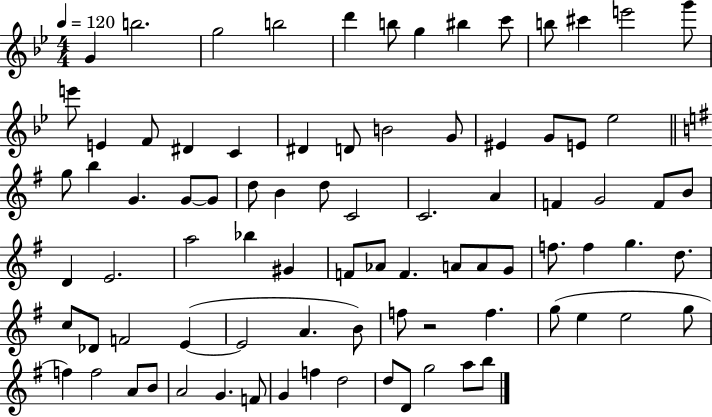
{
  \clef treble
  \numericTimeSignature
  \time 4/4
  \key bes \major
  \tempo 4 = 120
  g'4 b''2. | g''2 b''2 | d'''4 b''8 g''4 bis''4 c'''8 | b''8 cis'''4 e'''2 g'''8 | \break e'''8 e'4 f'8 dis'4 c'4 | dis'4 d'8 b'2 g'8 | eis'4 g'8 e'8 ees''2 | \bar "||" \break \key g \major g''8 b''4 g'4. g'8~ g'8 | d''8 b'4 d''8 c'2 | c'2. a'4 | f'4 g'2 f'8 b'8 | \break d'4 e'2. | a''2 bes''4 gis'4 | f'8 aes'8 f'4. a'8 a'8 g'8 | f''8. f''4 g''4. d''8. | \break c''8 des'8 f'2 e'4~( | e'2 a'4. b'8) | f''8 r2 f''4. | g''8( e''4 e''2 g''8 | \break f''4) f''2 a'8 b'8 | a'2 g'4. f'8 | g'4 f''4 d''2 | d''8 d'8 g''2 a''8 b''8 | \break \bar "|."
}